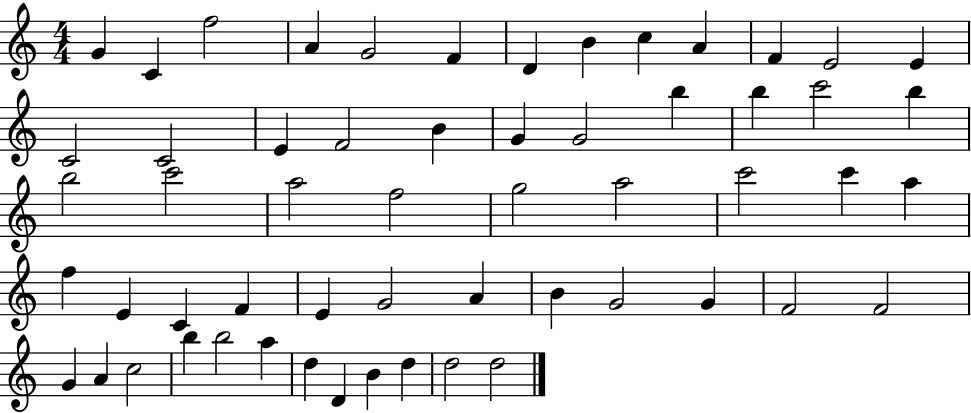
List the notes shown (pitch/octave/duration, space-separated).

G4/q C4/q F5/h A4/q G4/h F4/q D4/q B4/q C5/q A4/q F4/q E4/h E4/q C4/h C4/h E4/q F4/h B4/q G4/q G4/h B5/q B5/q C6/h B5/q B5/h C6/h A5/h F5/h G5/h A5/h C6/h C6/q A5/q F5/q E4/q C4/q F4/q E4/q G4/h A4/q B4/q G4/h G4/q F4/h F4/h G4/q A4/q C5/h B5/q B5/h A5/q D5/q D4/q B4/q D5/q D5/h D5/h